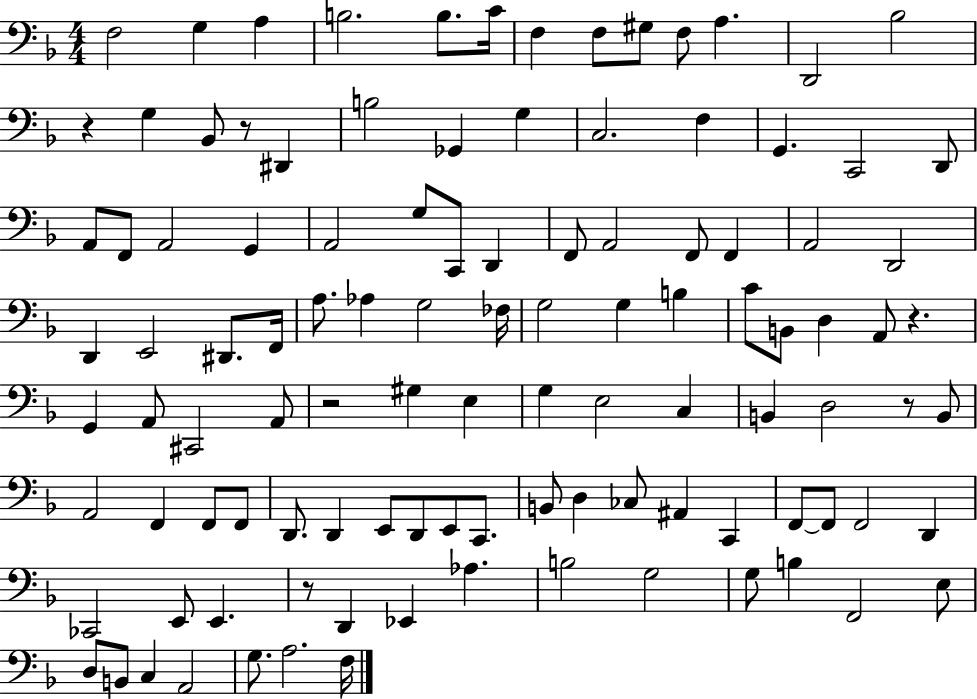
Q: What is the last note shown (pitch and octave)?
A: F3